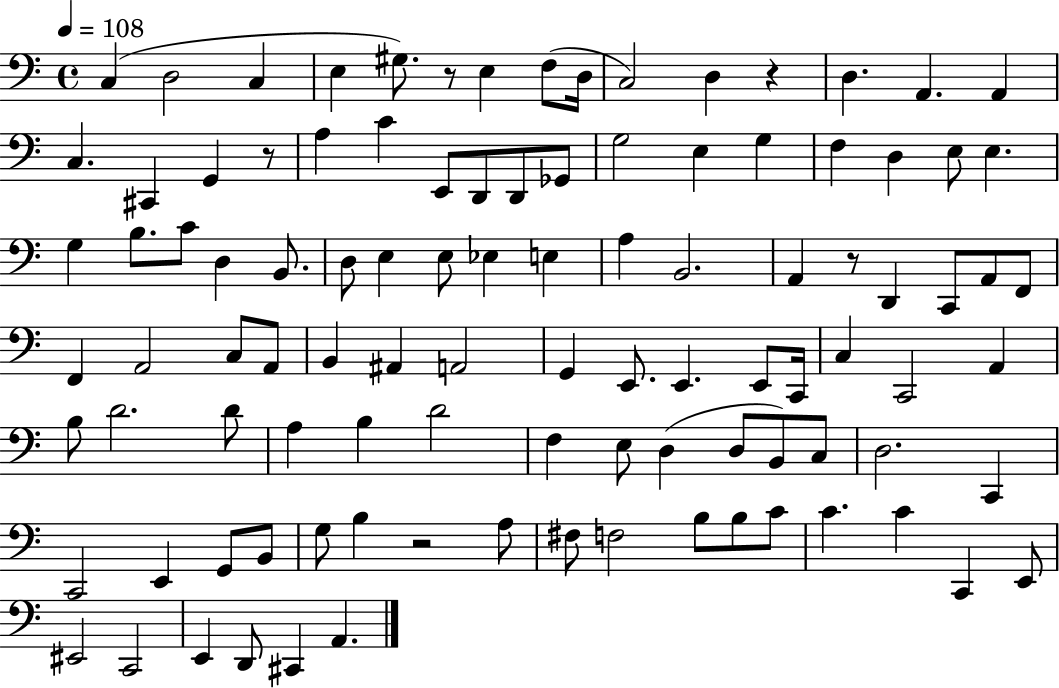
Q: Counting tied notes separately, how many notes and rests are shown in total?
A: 102